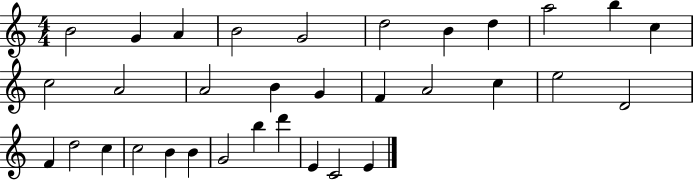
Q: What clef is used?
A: treble